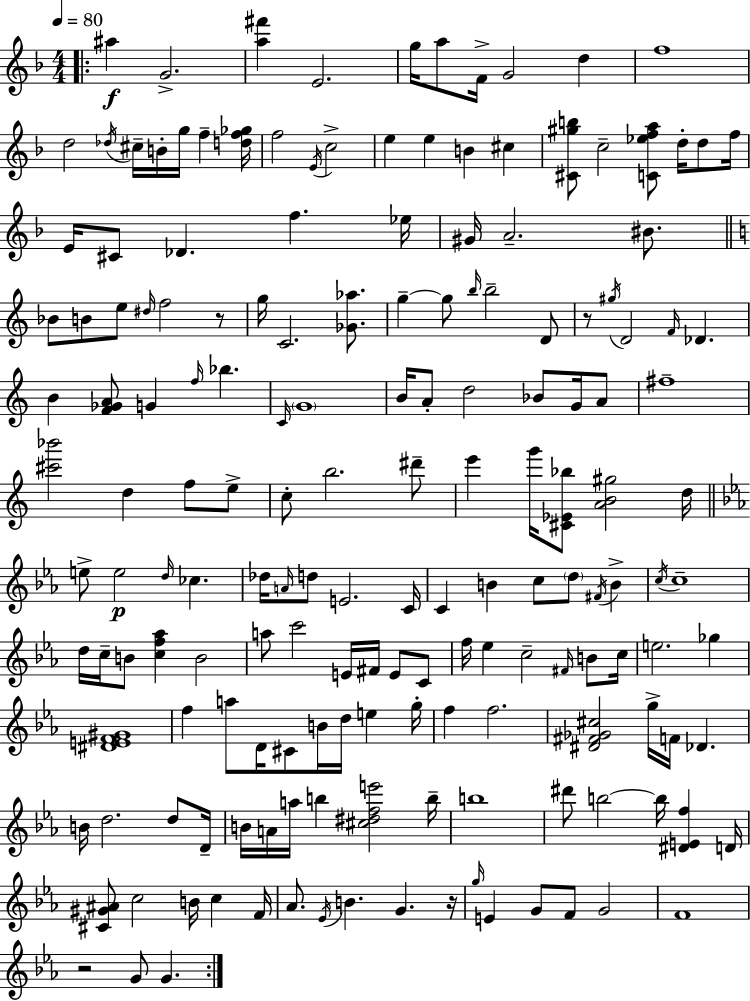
X:1
T:
M:4/4
L:1/8
Q:1/4=80
K:Dm
|: !f!^a2 !accent!G6 | [a^f']2 E6 | g/2 a !accent!F/2 G4 d2 | f8 |
d4 {/_d/2} !tenuto!^c/2 .=B/2 g/2 !tenuto!f2 [=df_g]/2 | f4 {/E/2} !accent!c4 | e2 e2 =B2 ^c2 | [^C^g=b] !tenuto!=c4 [=C_efa] .d/2 d f/2 |
E/2 ^C _D3 f3 _e/2 | ^G/2 !tenuto!A6 ^B3/2 ||
K:C
_B =B e {^d/2} f4 z | g/2 C6 [_G_a]3/2 | !tenuto!g2- g {b/2} !tenuto!b4 D | z {/^g/2} D4 {F/2} _D3 |
B2 [F_GA] =G2 {f/2} _b3 | {C/2} G8 | B/2 .A d4 _B G/2 A | !tenuto!^f8 |
[^c'_b']4 d2 f !accent!e | .c b6 !tenuto!^d' | e'2 g'/2 [^C_E_b] [A=B^g]4 d/2 ||
K:Eb
!accent!=e !p!=e4 {d/2} _c3 | _d/2 {=A/2} =d =E6 C/2 | C2 =B2 c d {/^F/2} !accent!=B2 | {/c/2} !tenuto!c8 |
d/2 !tenuto!c/2 =B [cfa]2 =B4 | =a c'4 =E/2 ^F/2 =E C | f/2 e2 !tenuto!c4 {^F/2} =B c/2 | =e6 _g2 |
[^D=EF^G]8 | f2 =a D/2 ^C =B/2 d/2 =e2 .g/2 | f2 f6 | [^D^F_G^c]4 !accent!=g/2 =F/2 _D3 |
=B/2 d6 d !tenuto!D/2 | =B/2 =A/2 =a/2 =b2 [^c^df=e']4 !tenuto!=b/2 | =b8 | ^d' =b4- =b/2 [^D=Ef]2 =D/2 |
[^C^G^A] =c4 =B/2 =c2 F/2 | A3/2 {/E/2} =B3 G3 z/2 | {g/2} =E2 G F G4 | F8 |
z4 G G3 :|